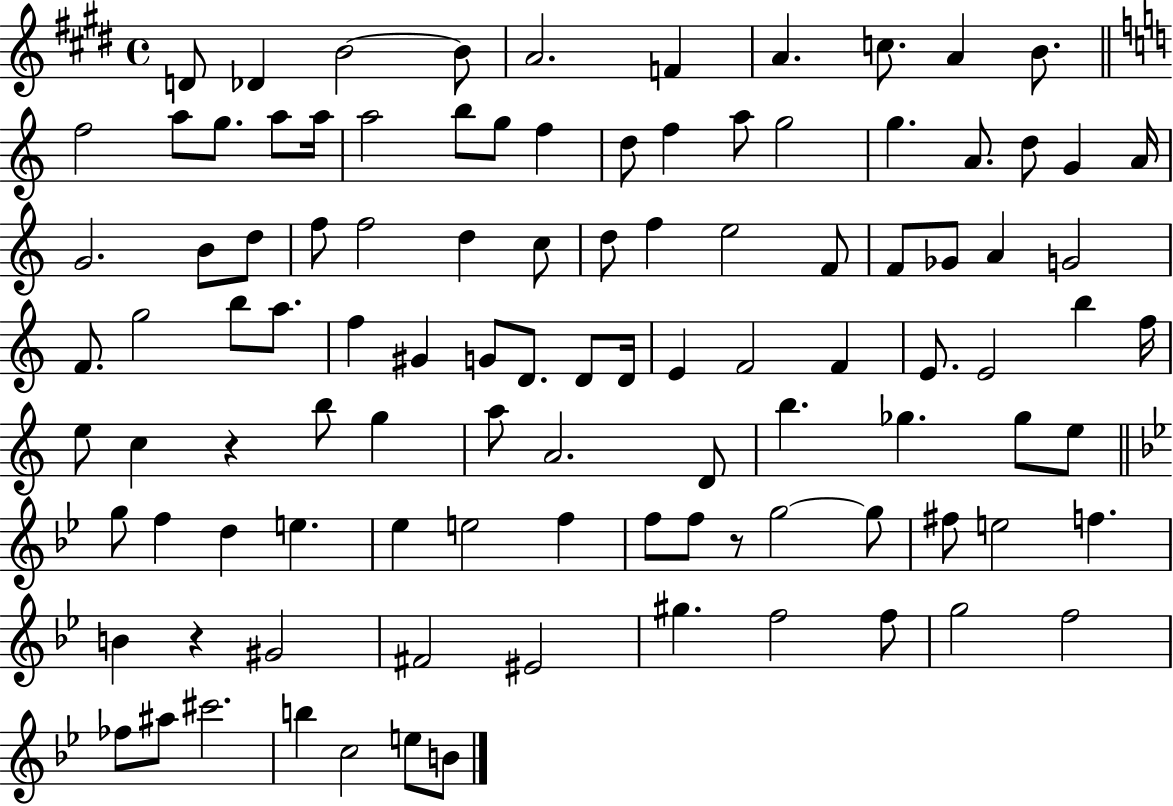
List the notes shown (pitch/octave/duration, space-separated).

D4/e Db4/q B4/h B4/e A4/h. F4/q A4/q. C5/e. A4/q B4/e. F5/h A5/e G5/e. A5/e A5/s A5/h B5/e G5/e F5/q D5/e F5/q A5/e G5/h G5/q. A4/e. D5/e G4/q A4/s G4/h. B4/e D5/e F5/e F5/h D5/q C5/e D5/e F5/q E5/h F4/e F4/e Gb4/e A4/q G4/h F4/e. G5/h B5/e A5/e. F5/q G#4/q G4/e D4/e. D4/e D4/s E4/q F4/h F4/q E4/e. E4/h B5/q F5/s E5/e C5/q R/q B5/e G5/q A5/e A4/h. D4/e B5/q. Gb5/q. Gb5/e E5/e G5/e F5/q D5/q E5/q. Eb5/q E5/h F5/q F5/e F5/e R/e G5/h G5/e F#5/e E5/h F5/q. B4/q R/q G#4/h F#4/h E#4/h G#5/q. F5/h F5/e G5/h F5/h Fb5/e A#5/e C#6/h. B5/q C5/h E5/e B4/e